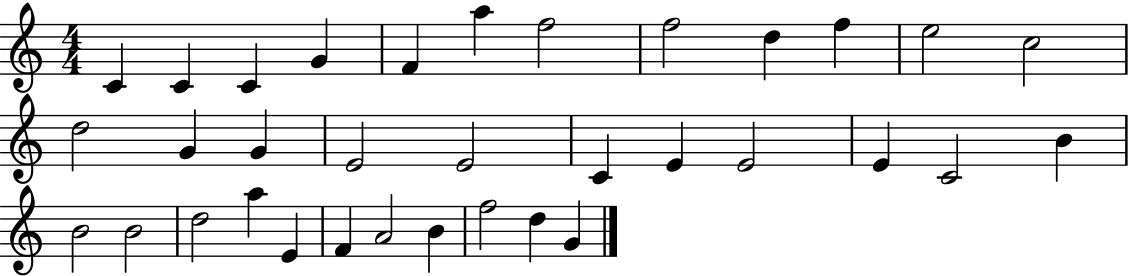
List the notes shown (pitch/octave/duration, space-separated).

C4/q C4/q C4/q G4/q F4/q A5/q F5/h F5/h D5/q F5/q E5/h C5/h D5/h G4/q G4/q E4/h E4/h C4/q E4/q E4/h E4/q C4/h B4/q B4/h B4/h D5/h A5/q E4/q F4/q A4/h B4/q F5/h D5/q G4/q